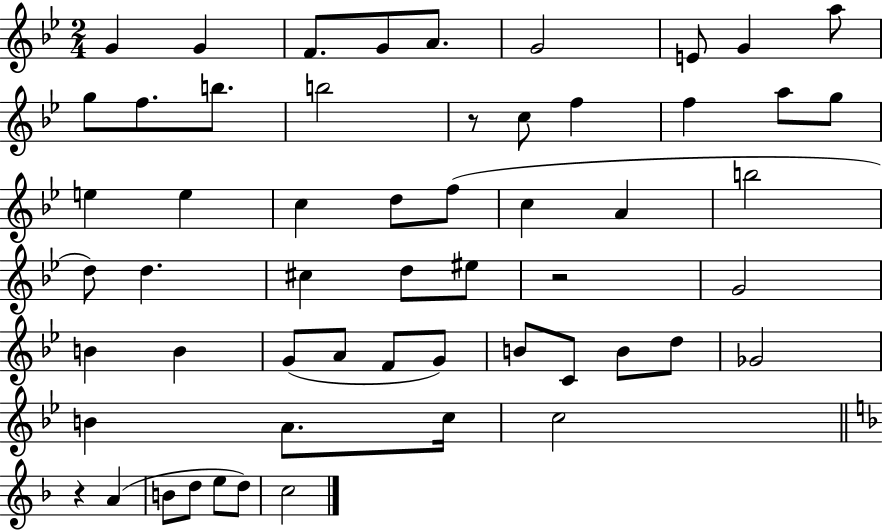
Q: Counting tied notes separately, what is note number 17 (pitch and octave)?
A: A5